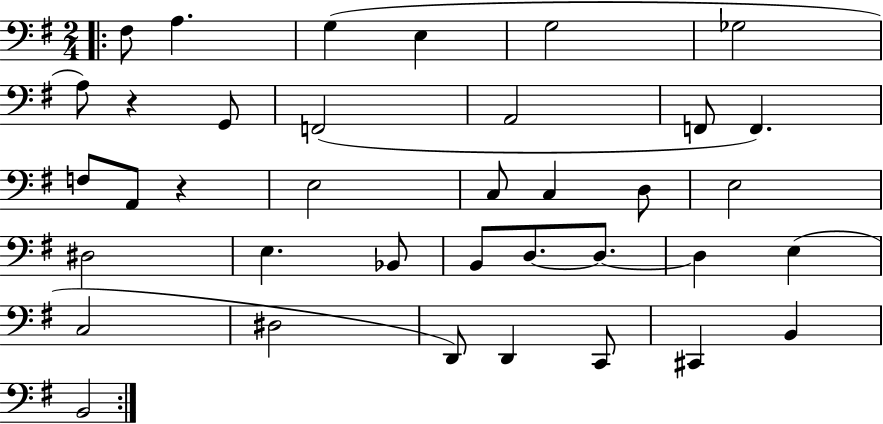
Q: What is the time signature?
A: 2/4